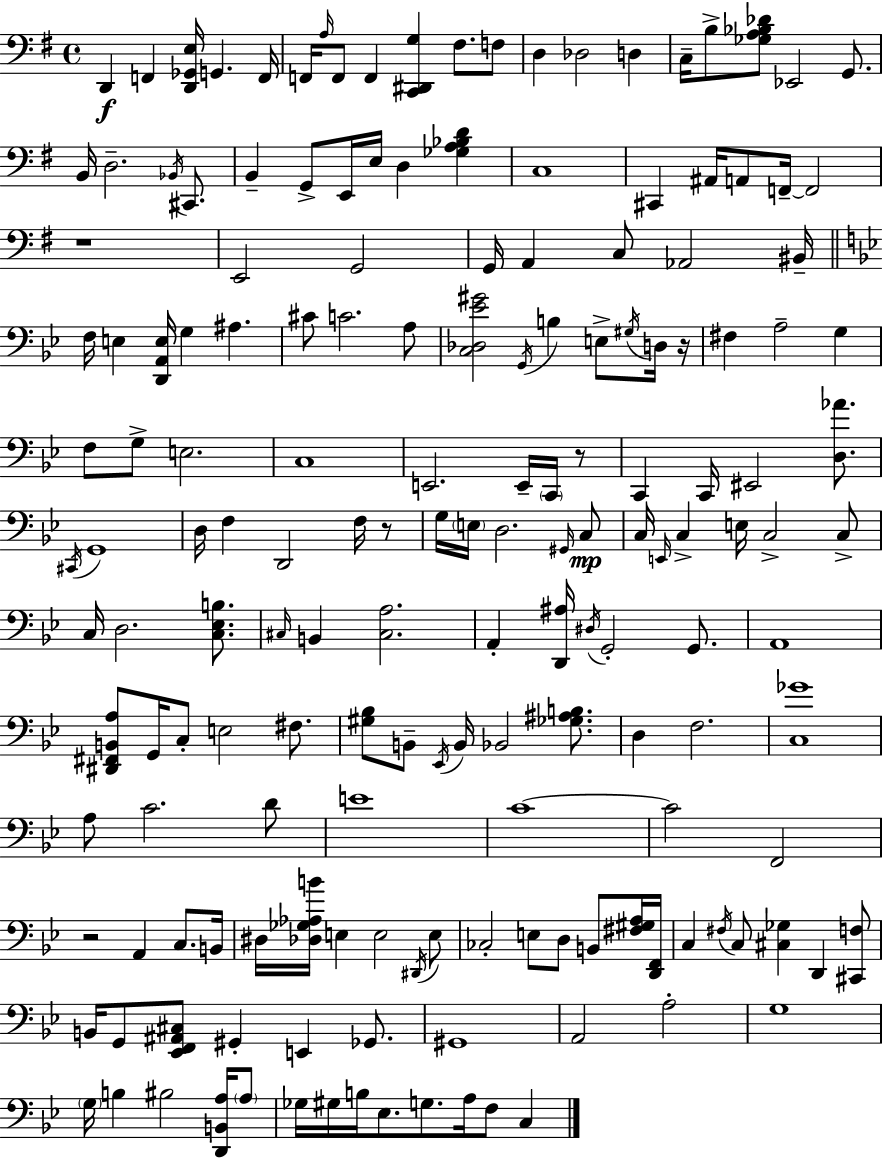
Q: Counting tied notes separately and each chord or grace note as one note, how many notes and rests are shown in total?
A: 170